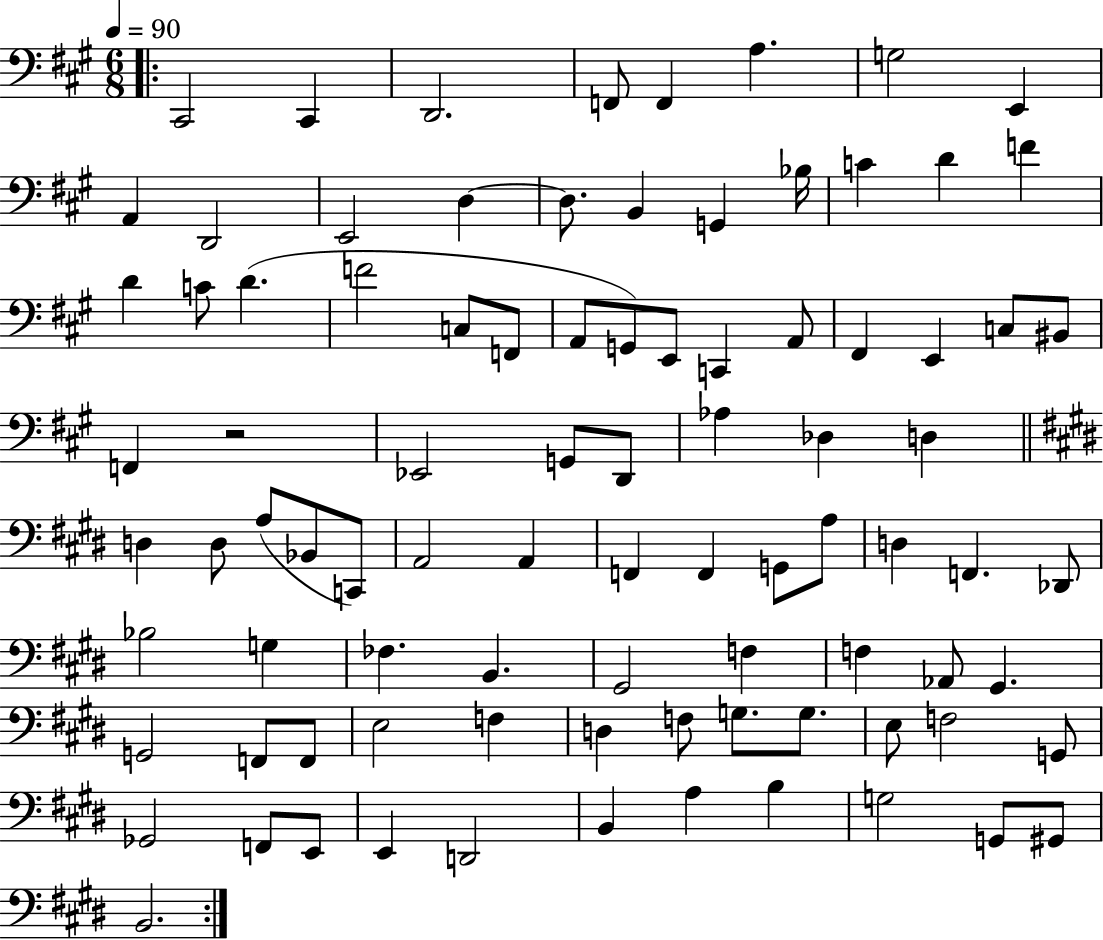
{
  \clef bass
  \numericTimeSignature
  \time 6/8
  \key a \major
  \tempo 4 = 90
  \repeat volta 2 { \bar ".|:" cis,2 cis,4 | d,2. | f,8 f,4 a4. | g2 e,4 | \break a,4 d,2 | e,2 d4~ | d8. b,4 g,4 bes16 | c'4 d'4 f'4 | \break d'4 c'8 d'4.( | f'2 c8 f,8 | a,8 g,8) e,8 c,4 a,8 | fis,4 e,4 c8 bis,8 | \break f,4 r2 | ees,2 g,8 d,8 | aes4 des4 d4 | \bar "||" \break \key e \major d4 d8 a8( bes,8 c,8) | a,2 a,4 | f,4 f,4 g,8 a8 | d4 f,4. des,8 | \break bes2 g4 | fes4. b,4. | gis,2 f4 | f4 aes,8 gis,4. | \break g,2 f,8 f,8 | e2 f4 | d4 f8 g8. g8. | e8 f2 g,8 | \break ges,2 f,8 e,8 | e,4 d,2 | b,4 a4 b4 | g2 g,8 gis,8 | \break b,2. | }
}